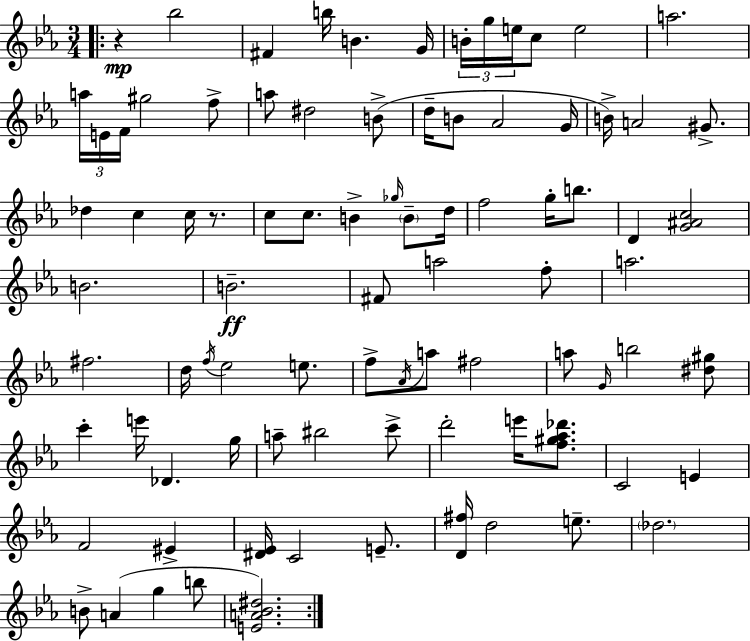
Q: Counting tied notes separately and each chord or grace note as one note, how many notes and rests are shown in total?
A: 87